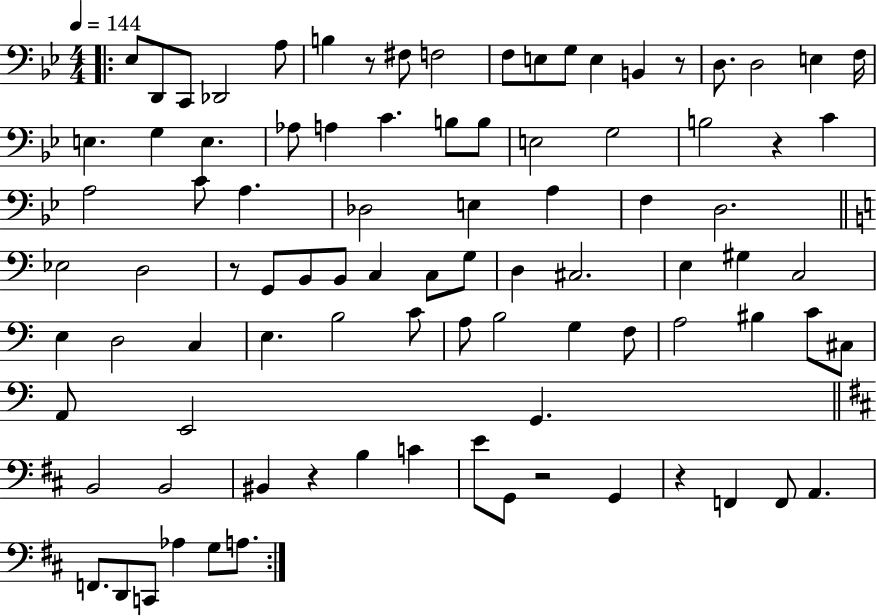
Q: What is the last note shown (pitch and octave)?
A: A3